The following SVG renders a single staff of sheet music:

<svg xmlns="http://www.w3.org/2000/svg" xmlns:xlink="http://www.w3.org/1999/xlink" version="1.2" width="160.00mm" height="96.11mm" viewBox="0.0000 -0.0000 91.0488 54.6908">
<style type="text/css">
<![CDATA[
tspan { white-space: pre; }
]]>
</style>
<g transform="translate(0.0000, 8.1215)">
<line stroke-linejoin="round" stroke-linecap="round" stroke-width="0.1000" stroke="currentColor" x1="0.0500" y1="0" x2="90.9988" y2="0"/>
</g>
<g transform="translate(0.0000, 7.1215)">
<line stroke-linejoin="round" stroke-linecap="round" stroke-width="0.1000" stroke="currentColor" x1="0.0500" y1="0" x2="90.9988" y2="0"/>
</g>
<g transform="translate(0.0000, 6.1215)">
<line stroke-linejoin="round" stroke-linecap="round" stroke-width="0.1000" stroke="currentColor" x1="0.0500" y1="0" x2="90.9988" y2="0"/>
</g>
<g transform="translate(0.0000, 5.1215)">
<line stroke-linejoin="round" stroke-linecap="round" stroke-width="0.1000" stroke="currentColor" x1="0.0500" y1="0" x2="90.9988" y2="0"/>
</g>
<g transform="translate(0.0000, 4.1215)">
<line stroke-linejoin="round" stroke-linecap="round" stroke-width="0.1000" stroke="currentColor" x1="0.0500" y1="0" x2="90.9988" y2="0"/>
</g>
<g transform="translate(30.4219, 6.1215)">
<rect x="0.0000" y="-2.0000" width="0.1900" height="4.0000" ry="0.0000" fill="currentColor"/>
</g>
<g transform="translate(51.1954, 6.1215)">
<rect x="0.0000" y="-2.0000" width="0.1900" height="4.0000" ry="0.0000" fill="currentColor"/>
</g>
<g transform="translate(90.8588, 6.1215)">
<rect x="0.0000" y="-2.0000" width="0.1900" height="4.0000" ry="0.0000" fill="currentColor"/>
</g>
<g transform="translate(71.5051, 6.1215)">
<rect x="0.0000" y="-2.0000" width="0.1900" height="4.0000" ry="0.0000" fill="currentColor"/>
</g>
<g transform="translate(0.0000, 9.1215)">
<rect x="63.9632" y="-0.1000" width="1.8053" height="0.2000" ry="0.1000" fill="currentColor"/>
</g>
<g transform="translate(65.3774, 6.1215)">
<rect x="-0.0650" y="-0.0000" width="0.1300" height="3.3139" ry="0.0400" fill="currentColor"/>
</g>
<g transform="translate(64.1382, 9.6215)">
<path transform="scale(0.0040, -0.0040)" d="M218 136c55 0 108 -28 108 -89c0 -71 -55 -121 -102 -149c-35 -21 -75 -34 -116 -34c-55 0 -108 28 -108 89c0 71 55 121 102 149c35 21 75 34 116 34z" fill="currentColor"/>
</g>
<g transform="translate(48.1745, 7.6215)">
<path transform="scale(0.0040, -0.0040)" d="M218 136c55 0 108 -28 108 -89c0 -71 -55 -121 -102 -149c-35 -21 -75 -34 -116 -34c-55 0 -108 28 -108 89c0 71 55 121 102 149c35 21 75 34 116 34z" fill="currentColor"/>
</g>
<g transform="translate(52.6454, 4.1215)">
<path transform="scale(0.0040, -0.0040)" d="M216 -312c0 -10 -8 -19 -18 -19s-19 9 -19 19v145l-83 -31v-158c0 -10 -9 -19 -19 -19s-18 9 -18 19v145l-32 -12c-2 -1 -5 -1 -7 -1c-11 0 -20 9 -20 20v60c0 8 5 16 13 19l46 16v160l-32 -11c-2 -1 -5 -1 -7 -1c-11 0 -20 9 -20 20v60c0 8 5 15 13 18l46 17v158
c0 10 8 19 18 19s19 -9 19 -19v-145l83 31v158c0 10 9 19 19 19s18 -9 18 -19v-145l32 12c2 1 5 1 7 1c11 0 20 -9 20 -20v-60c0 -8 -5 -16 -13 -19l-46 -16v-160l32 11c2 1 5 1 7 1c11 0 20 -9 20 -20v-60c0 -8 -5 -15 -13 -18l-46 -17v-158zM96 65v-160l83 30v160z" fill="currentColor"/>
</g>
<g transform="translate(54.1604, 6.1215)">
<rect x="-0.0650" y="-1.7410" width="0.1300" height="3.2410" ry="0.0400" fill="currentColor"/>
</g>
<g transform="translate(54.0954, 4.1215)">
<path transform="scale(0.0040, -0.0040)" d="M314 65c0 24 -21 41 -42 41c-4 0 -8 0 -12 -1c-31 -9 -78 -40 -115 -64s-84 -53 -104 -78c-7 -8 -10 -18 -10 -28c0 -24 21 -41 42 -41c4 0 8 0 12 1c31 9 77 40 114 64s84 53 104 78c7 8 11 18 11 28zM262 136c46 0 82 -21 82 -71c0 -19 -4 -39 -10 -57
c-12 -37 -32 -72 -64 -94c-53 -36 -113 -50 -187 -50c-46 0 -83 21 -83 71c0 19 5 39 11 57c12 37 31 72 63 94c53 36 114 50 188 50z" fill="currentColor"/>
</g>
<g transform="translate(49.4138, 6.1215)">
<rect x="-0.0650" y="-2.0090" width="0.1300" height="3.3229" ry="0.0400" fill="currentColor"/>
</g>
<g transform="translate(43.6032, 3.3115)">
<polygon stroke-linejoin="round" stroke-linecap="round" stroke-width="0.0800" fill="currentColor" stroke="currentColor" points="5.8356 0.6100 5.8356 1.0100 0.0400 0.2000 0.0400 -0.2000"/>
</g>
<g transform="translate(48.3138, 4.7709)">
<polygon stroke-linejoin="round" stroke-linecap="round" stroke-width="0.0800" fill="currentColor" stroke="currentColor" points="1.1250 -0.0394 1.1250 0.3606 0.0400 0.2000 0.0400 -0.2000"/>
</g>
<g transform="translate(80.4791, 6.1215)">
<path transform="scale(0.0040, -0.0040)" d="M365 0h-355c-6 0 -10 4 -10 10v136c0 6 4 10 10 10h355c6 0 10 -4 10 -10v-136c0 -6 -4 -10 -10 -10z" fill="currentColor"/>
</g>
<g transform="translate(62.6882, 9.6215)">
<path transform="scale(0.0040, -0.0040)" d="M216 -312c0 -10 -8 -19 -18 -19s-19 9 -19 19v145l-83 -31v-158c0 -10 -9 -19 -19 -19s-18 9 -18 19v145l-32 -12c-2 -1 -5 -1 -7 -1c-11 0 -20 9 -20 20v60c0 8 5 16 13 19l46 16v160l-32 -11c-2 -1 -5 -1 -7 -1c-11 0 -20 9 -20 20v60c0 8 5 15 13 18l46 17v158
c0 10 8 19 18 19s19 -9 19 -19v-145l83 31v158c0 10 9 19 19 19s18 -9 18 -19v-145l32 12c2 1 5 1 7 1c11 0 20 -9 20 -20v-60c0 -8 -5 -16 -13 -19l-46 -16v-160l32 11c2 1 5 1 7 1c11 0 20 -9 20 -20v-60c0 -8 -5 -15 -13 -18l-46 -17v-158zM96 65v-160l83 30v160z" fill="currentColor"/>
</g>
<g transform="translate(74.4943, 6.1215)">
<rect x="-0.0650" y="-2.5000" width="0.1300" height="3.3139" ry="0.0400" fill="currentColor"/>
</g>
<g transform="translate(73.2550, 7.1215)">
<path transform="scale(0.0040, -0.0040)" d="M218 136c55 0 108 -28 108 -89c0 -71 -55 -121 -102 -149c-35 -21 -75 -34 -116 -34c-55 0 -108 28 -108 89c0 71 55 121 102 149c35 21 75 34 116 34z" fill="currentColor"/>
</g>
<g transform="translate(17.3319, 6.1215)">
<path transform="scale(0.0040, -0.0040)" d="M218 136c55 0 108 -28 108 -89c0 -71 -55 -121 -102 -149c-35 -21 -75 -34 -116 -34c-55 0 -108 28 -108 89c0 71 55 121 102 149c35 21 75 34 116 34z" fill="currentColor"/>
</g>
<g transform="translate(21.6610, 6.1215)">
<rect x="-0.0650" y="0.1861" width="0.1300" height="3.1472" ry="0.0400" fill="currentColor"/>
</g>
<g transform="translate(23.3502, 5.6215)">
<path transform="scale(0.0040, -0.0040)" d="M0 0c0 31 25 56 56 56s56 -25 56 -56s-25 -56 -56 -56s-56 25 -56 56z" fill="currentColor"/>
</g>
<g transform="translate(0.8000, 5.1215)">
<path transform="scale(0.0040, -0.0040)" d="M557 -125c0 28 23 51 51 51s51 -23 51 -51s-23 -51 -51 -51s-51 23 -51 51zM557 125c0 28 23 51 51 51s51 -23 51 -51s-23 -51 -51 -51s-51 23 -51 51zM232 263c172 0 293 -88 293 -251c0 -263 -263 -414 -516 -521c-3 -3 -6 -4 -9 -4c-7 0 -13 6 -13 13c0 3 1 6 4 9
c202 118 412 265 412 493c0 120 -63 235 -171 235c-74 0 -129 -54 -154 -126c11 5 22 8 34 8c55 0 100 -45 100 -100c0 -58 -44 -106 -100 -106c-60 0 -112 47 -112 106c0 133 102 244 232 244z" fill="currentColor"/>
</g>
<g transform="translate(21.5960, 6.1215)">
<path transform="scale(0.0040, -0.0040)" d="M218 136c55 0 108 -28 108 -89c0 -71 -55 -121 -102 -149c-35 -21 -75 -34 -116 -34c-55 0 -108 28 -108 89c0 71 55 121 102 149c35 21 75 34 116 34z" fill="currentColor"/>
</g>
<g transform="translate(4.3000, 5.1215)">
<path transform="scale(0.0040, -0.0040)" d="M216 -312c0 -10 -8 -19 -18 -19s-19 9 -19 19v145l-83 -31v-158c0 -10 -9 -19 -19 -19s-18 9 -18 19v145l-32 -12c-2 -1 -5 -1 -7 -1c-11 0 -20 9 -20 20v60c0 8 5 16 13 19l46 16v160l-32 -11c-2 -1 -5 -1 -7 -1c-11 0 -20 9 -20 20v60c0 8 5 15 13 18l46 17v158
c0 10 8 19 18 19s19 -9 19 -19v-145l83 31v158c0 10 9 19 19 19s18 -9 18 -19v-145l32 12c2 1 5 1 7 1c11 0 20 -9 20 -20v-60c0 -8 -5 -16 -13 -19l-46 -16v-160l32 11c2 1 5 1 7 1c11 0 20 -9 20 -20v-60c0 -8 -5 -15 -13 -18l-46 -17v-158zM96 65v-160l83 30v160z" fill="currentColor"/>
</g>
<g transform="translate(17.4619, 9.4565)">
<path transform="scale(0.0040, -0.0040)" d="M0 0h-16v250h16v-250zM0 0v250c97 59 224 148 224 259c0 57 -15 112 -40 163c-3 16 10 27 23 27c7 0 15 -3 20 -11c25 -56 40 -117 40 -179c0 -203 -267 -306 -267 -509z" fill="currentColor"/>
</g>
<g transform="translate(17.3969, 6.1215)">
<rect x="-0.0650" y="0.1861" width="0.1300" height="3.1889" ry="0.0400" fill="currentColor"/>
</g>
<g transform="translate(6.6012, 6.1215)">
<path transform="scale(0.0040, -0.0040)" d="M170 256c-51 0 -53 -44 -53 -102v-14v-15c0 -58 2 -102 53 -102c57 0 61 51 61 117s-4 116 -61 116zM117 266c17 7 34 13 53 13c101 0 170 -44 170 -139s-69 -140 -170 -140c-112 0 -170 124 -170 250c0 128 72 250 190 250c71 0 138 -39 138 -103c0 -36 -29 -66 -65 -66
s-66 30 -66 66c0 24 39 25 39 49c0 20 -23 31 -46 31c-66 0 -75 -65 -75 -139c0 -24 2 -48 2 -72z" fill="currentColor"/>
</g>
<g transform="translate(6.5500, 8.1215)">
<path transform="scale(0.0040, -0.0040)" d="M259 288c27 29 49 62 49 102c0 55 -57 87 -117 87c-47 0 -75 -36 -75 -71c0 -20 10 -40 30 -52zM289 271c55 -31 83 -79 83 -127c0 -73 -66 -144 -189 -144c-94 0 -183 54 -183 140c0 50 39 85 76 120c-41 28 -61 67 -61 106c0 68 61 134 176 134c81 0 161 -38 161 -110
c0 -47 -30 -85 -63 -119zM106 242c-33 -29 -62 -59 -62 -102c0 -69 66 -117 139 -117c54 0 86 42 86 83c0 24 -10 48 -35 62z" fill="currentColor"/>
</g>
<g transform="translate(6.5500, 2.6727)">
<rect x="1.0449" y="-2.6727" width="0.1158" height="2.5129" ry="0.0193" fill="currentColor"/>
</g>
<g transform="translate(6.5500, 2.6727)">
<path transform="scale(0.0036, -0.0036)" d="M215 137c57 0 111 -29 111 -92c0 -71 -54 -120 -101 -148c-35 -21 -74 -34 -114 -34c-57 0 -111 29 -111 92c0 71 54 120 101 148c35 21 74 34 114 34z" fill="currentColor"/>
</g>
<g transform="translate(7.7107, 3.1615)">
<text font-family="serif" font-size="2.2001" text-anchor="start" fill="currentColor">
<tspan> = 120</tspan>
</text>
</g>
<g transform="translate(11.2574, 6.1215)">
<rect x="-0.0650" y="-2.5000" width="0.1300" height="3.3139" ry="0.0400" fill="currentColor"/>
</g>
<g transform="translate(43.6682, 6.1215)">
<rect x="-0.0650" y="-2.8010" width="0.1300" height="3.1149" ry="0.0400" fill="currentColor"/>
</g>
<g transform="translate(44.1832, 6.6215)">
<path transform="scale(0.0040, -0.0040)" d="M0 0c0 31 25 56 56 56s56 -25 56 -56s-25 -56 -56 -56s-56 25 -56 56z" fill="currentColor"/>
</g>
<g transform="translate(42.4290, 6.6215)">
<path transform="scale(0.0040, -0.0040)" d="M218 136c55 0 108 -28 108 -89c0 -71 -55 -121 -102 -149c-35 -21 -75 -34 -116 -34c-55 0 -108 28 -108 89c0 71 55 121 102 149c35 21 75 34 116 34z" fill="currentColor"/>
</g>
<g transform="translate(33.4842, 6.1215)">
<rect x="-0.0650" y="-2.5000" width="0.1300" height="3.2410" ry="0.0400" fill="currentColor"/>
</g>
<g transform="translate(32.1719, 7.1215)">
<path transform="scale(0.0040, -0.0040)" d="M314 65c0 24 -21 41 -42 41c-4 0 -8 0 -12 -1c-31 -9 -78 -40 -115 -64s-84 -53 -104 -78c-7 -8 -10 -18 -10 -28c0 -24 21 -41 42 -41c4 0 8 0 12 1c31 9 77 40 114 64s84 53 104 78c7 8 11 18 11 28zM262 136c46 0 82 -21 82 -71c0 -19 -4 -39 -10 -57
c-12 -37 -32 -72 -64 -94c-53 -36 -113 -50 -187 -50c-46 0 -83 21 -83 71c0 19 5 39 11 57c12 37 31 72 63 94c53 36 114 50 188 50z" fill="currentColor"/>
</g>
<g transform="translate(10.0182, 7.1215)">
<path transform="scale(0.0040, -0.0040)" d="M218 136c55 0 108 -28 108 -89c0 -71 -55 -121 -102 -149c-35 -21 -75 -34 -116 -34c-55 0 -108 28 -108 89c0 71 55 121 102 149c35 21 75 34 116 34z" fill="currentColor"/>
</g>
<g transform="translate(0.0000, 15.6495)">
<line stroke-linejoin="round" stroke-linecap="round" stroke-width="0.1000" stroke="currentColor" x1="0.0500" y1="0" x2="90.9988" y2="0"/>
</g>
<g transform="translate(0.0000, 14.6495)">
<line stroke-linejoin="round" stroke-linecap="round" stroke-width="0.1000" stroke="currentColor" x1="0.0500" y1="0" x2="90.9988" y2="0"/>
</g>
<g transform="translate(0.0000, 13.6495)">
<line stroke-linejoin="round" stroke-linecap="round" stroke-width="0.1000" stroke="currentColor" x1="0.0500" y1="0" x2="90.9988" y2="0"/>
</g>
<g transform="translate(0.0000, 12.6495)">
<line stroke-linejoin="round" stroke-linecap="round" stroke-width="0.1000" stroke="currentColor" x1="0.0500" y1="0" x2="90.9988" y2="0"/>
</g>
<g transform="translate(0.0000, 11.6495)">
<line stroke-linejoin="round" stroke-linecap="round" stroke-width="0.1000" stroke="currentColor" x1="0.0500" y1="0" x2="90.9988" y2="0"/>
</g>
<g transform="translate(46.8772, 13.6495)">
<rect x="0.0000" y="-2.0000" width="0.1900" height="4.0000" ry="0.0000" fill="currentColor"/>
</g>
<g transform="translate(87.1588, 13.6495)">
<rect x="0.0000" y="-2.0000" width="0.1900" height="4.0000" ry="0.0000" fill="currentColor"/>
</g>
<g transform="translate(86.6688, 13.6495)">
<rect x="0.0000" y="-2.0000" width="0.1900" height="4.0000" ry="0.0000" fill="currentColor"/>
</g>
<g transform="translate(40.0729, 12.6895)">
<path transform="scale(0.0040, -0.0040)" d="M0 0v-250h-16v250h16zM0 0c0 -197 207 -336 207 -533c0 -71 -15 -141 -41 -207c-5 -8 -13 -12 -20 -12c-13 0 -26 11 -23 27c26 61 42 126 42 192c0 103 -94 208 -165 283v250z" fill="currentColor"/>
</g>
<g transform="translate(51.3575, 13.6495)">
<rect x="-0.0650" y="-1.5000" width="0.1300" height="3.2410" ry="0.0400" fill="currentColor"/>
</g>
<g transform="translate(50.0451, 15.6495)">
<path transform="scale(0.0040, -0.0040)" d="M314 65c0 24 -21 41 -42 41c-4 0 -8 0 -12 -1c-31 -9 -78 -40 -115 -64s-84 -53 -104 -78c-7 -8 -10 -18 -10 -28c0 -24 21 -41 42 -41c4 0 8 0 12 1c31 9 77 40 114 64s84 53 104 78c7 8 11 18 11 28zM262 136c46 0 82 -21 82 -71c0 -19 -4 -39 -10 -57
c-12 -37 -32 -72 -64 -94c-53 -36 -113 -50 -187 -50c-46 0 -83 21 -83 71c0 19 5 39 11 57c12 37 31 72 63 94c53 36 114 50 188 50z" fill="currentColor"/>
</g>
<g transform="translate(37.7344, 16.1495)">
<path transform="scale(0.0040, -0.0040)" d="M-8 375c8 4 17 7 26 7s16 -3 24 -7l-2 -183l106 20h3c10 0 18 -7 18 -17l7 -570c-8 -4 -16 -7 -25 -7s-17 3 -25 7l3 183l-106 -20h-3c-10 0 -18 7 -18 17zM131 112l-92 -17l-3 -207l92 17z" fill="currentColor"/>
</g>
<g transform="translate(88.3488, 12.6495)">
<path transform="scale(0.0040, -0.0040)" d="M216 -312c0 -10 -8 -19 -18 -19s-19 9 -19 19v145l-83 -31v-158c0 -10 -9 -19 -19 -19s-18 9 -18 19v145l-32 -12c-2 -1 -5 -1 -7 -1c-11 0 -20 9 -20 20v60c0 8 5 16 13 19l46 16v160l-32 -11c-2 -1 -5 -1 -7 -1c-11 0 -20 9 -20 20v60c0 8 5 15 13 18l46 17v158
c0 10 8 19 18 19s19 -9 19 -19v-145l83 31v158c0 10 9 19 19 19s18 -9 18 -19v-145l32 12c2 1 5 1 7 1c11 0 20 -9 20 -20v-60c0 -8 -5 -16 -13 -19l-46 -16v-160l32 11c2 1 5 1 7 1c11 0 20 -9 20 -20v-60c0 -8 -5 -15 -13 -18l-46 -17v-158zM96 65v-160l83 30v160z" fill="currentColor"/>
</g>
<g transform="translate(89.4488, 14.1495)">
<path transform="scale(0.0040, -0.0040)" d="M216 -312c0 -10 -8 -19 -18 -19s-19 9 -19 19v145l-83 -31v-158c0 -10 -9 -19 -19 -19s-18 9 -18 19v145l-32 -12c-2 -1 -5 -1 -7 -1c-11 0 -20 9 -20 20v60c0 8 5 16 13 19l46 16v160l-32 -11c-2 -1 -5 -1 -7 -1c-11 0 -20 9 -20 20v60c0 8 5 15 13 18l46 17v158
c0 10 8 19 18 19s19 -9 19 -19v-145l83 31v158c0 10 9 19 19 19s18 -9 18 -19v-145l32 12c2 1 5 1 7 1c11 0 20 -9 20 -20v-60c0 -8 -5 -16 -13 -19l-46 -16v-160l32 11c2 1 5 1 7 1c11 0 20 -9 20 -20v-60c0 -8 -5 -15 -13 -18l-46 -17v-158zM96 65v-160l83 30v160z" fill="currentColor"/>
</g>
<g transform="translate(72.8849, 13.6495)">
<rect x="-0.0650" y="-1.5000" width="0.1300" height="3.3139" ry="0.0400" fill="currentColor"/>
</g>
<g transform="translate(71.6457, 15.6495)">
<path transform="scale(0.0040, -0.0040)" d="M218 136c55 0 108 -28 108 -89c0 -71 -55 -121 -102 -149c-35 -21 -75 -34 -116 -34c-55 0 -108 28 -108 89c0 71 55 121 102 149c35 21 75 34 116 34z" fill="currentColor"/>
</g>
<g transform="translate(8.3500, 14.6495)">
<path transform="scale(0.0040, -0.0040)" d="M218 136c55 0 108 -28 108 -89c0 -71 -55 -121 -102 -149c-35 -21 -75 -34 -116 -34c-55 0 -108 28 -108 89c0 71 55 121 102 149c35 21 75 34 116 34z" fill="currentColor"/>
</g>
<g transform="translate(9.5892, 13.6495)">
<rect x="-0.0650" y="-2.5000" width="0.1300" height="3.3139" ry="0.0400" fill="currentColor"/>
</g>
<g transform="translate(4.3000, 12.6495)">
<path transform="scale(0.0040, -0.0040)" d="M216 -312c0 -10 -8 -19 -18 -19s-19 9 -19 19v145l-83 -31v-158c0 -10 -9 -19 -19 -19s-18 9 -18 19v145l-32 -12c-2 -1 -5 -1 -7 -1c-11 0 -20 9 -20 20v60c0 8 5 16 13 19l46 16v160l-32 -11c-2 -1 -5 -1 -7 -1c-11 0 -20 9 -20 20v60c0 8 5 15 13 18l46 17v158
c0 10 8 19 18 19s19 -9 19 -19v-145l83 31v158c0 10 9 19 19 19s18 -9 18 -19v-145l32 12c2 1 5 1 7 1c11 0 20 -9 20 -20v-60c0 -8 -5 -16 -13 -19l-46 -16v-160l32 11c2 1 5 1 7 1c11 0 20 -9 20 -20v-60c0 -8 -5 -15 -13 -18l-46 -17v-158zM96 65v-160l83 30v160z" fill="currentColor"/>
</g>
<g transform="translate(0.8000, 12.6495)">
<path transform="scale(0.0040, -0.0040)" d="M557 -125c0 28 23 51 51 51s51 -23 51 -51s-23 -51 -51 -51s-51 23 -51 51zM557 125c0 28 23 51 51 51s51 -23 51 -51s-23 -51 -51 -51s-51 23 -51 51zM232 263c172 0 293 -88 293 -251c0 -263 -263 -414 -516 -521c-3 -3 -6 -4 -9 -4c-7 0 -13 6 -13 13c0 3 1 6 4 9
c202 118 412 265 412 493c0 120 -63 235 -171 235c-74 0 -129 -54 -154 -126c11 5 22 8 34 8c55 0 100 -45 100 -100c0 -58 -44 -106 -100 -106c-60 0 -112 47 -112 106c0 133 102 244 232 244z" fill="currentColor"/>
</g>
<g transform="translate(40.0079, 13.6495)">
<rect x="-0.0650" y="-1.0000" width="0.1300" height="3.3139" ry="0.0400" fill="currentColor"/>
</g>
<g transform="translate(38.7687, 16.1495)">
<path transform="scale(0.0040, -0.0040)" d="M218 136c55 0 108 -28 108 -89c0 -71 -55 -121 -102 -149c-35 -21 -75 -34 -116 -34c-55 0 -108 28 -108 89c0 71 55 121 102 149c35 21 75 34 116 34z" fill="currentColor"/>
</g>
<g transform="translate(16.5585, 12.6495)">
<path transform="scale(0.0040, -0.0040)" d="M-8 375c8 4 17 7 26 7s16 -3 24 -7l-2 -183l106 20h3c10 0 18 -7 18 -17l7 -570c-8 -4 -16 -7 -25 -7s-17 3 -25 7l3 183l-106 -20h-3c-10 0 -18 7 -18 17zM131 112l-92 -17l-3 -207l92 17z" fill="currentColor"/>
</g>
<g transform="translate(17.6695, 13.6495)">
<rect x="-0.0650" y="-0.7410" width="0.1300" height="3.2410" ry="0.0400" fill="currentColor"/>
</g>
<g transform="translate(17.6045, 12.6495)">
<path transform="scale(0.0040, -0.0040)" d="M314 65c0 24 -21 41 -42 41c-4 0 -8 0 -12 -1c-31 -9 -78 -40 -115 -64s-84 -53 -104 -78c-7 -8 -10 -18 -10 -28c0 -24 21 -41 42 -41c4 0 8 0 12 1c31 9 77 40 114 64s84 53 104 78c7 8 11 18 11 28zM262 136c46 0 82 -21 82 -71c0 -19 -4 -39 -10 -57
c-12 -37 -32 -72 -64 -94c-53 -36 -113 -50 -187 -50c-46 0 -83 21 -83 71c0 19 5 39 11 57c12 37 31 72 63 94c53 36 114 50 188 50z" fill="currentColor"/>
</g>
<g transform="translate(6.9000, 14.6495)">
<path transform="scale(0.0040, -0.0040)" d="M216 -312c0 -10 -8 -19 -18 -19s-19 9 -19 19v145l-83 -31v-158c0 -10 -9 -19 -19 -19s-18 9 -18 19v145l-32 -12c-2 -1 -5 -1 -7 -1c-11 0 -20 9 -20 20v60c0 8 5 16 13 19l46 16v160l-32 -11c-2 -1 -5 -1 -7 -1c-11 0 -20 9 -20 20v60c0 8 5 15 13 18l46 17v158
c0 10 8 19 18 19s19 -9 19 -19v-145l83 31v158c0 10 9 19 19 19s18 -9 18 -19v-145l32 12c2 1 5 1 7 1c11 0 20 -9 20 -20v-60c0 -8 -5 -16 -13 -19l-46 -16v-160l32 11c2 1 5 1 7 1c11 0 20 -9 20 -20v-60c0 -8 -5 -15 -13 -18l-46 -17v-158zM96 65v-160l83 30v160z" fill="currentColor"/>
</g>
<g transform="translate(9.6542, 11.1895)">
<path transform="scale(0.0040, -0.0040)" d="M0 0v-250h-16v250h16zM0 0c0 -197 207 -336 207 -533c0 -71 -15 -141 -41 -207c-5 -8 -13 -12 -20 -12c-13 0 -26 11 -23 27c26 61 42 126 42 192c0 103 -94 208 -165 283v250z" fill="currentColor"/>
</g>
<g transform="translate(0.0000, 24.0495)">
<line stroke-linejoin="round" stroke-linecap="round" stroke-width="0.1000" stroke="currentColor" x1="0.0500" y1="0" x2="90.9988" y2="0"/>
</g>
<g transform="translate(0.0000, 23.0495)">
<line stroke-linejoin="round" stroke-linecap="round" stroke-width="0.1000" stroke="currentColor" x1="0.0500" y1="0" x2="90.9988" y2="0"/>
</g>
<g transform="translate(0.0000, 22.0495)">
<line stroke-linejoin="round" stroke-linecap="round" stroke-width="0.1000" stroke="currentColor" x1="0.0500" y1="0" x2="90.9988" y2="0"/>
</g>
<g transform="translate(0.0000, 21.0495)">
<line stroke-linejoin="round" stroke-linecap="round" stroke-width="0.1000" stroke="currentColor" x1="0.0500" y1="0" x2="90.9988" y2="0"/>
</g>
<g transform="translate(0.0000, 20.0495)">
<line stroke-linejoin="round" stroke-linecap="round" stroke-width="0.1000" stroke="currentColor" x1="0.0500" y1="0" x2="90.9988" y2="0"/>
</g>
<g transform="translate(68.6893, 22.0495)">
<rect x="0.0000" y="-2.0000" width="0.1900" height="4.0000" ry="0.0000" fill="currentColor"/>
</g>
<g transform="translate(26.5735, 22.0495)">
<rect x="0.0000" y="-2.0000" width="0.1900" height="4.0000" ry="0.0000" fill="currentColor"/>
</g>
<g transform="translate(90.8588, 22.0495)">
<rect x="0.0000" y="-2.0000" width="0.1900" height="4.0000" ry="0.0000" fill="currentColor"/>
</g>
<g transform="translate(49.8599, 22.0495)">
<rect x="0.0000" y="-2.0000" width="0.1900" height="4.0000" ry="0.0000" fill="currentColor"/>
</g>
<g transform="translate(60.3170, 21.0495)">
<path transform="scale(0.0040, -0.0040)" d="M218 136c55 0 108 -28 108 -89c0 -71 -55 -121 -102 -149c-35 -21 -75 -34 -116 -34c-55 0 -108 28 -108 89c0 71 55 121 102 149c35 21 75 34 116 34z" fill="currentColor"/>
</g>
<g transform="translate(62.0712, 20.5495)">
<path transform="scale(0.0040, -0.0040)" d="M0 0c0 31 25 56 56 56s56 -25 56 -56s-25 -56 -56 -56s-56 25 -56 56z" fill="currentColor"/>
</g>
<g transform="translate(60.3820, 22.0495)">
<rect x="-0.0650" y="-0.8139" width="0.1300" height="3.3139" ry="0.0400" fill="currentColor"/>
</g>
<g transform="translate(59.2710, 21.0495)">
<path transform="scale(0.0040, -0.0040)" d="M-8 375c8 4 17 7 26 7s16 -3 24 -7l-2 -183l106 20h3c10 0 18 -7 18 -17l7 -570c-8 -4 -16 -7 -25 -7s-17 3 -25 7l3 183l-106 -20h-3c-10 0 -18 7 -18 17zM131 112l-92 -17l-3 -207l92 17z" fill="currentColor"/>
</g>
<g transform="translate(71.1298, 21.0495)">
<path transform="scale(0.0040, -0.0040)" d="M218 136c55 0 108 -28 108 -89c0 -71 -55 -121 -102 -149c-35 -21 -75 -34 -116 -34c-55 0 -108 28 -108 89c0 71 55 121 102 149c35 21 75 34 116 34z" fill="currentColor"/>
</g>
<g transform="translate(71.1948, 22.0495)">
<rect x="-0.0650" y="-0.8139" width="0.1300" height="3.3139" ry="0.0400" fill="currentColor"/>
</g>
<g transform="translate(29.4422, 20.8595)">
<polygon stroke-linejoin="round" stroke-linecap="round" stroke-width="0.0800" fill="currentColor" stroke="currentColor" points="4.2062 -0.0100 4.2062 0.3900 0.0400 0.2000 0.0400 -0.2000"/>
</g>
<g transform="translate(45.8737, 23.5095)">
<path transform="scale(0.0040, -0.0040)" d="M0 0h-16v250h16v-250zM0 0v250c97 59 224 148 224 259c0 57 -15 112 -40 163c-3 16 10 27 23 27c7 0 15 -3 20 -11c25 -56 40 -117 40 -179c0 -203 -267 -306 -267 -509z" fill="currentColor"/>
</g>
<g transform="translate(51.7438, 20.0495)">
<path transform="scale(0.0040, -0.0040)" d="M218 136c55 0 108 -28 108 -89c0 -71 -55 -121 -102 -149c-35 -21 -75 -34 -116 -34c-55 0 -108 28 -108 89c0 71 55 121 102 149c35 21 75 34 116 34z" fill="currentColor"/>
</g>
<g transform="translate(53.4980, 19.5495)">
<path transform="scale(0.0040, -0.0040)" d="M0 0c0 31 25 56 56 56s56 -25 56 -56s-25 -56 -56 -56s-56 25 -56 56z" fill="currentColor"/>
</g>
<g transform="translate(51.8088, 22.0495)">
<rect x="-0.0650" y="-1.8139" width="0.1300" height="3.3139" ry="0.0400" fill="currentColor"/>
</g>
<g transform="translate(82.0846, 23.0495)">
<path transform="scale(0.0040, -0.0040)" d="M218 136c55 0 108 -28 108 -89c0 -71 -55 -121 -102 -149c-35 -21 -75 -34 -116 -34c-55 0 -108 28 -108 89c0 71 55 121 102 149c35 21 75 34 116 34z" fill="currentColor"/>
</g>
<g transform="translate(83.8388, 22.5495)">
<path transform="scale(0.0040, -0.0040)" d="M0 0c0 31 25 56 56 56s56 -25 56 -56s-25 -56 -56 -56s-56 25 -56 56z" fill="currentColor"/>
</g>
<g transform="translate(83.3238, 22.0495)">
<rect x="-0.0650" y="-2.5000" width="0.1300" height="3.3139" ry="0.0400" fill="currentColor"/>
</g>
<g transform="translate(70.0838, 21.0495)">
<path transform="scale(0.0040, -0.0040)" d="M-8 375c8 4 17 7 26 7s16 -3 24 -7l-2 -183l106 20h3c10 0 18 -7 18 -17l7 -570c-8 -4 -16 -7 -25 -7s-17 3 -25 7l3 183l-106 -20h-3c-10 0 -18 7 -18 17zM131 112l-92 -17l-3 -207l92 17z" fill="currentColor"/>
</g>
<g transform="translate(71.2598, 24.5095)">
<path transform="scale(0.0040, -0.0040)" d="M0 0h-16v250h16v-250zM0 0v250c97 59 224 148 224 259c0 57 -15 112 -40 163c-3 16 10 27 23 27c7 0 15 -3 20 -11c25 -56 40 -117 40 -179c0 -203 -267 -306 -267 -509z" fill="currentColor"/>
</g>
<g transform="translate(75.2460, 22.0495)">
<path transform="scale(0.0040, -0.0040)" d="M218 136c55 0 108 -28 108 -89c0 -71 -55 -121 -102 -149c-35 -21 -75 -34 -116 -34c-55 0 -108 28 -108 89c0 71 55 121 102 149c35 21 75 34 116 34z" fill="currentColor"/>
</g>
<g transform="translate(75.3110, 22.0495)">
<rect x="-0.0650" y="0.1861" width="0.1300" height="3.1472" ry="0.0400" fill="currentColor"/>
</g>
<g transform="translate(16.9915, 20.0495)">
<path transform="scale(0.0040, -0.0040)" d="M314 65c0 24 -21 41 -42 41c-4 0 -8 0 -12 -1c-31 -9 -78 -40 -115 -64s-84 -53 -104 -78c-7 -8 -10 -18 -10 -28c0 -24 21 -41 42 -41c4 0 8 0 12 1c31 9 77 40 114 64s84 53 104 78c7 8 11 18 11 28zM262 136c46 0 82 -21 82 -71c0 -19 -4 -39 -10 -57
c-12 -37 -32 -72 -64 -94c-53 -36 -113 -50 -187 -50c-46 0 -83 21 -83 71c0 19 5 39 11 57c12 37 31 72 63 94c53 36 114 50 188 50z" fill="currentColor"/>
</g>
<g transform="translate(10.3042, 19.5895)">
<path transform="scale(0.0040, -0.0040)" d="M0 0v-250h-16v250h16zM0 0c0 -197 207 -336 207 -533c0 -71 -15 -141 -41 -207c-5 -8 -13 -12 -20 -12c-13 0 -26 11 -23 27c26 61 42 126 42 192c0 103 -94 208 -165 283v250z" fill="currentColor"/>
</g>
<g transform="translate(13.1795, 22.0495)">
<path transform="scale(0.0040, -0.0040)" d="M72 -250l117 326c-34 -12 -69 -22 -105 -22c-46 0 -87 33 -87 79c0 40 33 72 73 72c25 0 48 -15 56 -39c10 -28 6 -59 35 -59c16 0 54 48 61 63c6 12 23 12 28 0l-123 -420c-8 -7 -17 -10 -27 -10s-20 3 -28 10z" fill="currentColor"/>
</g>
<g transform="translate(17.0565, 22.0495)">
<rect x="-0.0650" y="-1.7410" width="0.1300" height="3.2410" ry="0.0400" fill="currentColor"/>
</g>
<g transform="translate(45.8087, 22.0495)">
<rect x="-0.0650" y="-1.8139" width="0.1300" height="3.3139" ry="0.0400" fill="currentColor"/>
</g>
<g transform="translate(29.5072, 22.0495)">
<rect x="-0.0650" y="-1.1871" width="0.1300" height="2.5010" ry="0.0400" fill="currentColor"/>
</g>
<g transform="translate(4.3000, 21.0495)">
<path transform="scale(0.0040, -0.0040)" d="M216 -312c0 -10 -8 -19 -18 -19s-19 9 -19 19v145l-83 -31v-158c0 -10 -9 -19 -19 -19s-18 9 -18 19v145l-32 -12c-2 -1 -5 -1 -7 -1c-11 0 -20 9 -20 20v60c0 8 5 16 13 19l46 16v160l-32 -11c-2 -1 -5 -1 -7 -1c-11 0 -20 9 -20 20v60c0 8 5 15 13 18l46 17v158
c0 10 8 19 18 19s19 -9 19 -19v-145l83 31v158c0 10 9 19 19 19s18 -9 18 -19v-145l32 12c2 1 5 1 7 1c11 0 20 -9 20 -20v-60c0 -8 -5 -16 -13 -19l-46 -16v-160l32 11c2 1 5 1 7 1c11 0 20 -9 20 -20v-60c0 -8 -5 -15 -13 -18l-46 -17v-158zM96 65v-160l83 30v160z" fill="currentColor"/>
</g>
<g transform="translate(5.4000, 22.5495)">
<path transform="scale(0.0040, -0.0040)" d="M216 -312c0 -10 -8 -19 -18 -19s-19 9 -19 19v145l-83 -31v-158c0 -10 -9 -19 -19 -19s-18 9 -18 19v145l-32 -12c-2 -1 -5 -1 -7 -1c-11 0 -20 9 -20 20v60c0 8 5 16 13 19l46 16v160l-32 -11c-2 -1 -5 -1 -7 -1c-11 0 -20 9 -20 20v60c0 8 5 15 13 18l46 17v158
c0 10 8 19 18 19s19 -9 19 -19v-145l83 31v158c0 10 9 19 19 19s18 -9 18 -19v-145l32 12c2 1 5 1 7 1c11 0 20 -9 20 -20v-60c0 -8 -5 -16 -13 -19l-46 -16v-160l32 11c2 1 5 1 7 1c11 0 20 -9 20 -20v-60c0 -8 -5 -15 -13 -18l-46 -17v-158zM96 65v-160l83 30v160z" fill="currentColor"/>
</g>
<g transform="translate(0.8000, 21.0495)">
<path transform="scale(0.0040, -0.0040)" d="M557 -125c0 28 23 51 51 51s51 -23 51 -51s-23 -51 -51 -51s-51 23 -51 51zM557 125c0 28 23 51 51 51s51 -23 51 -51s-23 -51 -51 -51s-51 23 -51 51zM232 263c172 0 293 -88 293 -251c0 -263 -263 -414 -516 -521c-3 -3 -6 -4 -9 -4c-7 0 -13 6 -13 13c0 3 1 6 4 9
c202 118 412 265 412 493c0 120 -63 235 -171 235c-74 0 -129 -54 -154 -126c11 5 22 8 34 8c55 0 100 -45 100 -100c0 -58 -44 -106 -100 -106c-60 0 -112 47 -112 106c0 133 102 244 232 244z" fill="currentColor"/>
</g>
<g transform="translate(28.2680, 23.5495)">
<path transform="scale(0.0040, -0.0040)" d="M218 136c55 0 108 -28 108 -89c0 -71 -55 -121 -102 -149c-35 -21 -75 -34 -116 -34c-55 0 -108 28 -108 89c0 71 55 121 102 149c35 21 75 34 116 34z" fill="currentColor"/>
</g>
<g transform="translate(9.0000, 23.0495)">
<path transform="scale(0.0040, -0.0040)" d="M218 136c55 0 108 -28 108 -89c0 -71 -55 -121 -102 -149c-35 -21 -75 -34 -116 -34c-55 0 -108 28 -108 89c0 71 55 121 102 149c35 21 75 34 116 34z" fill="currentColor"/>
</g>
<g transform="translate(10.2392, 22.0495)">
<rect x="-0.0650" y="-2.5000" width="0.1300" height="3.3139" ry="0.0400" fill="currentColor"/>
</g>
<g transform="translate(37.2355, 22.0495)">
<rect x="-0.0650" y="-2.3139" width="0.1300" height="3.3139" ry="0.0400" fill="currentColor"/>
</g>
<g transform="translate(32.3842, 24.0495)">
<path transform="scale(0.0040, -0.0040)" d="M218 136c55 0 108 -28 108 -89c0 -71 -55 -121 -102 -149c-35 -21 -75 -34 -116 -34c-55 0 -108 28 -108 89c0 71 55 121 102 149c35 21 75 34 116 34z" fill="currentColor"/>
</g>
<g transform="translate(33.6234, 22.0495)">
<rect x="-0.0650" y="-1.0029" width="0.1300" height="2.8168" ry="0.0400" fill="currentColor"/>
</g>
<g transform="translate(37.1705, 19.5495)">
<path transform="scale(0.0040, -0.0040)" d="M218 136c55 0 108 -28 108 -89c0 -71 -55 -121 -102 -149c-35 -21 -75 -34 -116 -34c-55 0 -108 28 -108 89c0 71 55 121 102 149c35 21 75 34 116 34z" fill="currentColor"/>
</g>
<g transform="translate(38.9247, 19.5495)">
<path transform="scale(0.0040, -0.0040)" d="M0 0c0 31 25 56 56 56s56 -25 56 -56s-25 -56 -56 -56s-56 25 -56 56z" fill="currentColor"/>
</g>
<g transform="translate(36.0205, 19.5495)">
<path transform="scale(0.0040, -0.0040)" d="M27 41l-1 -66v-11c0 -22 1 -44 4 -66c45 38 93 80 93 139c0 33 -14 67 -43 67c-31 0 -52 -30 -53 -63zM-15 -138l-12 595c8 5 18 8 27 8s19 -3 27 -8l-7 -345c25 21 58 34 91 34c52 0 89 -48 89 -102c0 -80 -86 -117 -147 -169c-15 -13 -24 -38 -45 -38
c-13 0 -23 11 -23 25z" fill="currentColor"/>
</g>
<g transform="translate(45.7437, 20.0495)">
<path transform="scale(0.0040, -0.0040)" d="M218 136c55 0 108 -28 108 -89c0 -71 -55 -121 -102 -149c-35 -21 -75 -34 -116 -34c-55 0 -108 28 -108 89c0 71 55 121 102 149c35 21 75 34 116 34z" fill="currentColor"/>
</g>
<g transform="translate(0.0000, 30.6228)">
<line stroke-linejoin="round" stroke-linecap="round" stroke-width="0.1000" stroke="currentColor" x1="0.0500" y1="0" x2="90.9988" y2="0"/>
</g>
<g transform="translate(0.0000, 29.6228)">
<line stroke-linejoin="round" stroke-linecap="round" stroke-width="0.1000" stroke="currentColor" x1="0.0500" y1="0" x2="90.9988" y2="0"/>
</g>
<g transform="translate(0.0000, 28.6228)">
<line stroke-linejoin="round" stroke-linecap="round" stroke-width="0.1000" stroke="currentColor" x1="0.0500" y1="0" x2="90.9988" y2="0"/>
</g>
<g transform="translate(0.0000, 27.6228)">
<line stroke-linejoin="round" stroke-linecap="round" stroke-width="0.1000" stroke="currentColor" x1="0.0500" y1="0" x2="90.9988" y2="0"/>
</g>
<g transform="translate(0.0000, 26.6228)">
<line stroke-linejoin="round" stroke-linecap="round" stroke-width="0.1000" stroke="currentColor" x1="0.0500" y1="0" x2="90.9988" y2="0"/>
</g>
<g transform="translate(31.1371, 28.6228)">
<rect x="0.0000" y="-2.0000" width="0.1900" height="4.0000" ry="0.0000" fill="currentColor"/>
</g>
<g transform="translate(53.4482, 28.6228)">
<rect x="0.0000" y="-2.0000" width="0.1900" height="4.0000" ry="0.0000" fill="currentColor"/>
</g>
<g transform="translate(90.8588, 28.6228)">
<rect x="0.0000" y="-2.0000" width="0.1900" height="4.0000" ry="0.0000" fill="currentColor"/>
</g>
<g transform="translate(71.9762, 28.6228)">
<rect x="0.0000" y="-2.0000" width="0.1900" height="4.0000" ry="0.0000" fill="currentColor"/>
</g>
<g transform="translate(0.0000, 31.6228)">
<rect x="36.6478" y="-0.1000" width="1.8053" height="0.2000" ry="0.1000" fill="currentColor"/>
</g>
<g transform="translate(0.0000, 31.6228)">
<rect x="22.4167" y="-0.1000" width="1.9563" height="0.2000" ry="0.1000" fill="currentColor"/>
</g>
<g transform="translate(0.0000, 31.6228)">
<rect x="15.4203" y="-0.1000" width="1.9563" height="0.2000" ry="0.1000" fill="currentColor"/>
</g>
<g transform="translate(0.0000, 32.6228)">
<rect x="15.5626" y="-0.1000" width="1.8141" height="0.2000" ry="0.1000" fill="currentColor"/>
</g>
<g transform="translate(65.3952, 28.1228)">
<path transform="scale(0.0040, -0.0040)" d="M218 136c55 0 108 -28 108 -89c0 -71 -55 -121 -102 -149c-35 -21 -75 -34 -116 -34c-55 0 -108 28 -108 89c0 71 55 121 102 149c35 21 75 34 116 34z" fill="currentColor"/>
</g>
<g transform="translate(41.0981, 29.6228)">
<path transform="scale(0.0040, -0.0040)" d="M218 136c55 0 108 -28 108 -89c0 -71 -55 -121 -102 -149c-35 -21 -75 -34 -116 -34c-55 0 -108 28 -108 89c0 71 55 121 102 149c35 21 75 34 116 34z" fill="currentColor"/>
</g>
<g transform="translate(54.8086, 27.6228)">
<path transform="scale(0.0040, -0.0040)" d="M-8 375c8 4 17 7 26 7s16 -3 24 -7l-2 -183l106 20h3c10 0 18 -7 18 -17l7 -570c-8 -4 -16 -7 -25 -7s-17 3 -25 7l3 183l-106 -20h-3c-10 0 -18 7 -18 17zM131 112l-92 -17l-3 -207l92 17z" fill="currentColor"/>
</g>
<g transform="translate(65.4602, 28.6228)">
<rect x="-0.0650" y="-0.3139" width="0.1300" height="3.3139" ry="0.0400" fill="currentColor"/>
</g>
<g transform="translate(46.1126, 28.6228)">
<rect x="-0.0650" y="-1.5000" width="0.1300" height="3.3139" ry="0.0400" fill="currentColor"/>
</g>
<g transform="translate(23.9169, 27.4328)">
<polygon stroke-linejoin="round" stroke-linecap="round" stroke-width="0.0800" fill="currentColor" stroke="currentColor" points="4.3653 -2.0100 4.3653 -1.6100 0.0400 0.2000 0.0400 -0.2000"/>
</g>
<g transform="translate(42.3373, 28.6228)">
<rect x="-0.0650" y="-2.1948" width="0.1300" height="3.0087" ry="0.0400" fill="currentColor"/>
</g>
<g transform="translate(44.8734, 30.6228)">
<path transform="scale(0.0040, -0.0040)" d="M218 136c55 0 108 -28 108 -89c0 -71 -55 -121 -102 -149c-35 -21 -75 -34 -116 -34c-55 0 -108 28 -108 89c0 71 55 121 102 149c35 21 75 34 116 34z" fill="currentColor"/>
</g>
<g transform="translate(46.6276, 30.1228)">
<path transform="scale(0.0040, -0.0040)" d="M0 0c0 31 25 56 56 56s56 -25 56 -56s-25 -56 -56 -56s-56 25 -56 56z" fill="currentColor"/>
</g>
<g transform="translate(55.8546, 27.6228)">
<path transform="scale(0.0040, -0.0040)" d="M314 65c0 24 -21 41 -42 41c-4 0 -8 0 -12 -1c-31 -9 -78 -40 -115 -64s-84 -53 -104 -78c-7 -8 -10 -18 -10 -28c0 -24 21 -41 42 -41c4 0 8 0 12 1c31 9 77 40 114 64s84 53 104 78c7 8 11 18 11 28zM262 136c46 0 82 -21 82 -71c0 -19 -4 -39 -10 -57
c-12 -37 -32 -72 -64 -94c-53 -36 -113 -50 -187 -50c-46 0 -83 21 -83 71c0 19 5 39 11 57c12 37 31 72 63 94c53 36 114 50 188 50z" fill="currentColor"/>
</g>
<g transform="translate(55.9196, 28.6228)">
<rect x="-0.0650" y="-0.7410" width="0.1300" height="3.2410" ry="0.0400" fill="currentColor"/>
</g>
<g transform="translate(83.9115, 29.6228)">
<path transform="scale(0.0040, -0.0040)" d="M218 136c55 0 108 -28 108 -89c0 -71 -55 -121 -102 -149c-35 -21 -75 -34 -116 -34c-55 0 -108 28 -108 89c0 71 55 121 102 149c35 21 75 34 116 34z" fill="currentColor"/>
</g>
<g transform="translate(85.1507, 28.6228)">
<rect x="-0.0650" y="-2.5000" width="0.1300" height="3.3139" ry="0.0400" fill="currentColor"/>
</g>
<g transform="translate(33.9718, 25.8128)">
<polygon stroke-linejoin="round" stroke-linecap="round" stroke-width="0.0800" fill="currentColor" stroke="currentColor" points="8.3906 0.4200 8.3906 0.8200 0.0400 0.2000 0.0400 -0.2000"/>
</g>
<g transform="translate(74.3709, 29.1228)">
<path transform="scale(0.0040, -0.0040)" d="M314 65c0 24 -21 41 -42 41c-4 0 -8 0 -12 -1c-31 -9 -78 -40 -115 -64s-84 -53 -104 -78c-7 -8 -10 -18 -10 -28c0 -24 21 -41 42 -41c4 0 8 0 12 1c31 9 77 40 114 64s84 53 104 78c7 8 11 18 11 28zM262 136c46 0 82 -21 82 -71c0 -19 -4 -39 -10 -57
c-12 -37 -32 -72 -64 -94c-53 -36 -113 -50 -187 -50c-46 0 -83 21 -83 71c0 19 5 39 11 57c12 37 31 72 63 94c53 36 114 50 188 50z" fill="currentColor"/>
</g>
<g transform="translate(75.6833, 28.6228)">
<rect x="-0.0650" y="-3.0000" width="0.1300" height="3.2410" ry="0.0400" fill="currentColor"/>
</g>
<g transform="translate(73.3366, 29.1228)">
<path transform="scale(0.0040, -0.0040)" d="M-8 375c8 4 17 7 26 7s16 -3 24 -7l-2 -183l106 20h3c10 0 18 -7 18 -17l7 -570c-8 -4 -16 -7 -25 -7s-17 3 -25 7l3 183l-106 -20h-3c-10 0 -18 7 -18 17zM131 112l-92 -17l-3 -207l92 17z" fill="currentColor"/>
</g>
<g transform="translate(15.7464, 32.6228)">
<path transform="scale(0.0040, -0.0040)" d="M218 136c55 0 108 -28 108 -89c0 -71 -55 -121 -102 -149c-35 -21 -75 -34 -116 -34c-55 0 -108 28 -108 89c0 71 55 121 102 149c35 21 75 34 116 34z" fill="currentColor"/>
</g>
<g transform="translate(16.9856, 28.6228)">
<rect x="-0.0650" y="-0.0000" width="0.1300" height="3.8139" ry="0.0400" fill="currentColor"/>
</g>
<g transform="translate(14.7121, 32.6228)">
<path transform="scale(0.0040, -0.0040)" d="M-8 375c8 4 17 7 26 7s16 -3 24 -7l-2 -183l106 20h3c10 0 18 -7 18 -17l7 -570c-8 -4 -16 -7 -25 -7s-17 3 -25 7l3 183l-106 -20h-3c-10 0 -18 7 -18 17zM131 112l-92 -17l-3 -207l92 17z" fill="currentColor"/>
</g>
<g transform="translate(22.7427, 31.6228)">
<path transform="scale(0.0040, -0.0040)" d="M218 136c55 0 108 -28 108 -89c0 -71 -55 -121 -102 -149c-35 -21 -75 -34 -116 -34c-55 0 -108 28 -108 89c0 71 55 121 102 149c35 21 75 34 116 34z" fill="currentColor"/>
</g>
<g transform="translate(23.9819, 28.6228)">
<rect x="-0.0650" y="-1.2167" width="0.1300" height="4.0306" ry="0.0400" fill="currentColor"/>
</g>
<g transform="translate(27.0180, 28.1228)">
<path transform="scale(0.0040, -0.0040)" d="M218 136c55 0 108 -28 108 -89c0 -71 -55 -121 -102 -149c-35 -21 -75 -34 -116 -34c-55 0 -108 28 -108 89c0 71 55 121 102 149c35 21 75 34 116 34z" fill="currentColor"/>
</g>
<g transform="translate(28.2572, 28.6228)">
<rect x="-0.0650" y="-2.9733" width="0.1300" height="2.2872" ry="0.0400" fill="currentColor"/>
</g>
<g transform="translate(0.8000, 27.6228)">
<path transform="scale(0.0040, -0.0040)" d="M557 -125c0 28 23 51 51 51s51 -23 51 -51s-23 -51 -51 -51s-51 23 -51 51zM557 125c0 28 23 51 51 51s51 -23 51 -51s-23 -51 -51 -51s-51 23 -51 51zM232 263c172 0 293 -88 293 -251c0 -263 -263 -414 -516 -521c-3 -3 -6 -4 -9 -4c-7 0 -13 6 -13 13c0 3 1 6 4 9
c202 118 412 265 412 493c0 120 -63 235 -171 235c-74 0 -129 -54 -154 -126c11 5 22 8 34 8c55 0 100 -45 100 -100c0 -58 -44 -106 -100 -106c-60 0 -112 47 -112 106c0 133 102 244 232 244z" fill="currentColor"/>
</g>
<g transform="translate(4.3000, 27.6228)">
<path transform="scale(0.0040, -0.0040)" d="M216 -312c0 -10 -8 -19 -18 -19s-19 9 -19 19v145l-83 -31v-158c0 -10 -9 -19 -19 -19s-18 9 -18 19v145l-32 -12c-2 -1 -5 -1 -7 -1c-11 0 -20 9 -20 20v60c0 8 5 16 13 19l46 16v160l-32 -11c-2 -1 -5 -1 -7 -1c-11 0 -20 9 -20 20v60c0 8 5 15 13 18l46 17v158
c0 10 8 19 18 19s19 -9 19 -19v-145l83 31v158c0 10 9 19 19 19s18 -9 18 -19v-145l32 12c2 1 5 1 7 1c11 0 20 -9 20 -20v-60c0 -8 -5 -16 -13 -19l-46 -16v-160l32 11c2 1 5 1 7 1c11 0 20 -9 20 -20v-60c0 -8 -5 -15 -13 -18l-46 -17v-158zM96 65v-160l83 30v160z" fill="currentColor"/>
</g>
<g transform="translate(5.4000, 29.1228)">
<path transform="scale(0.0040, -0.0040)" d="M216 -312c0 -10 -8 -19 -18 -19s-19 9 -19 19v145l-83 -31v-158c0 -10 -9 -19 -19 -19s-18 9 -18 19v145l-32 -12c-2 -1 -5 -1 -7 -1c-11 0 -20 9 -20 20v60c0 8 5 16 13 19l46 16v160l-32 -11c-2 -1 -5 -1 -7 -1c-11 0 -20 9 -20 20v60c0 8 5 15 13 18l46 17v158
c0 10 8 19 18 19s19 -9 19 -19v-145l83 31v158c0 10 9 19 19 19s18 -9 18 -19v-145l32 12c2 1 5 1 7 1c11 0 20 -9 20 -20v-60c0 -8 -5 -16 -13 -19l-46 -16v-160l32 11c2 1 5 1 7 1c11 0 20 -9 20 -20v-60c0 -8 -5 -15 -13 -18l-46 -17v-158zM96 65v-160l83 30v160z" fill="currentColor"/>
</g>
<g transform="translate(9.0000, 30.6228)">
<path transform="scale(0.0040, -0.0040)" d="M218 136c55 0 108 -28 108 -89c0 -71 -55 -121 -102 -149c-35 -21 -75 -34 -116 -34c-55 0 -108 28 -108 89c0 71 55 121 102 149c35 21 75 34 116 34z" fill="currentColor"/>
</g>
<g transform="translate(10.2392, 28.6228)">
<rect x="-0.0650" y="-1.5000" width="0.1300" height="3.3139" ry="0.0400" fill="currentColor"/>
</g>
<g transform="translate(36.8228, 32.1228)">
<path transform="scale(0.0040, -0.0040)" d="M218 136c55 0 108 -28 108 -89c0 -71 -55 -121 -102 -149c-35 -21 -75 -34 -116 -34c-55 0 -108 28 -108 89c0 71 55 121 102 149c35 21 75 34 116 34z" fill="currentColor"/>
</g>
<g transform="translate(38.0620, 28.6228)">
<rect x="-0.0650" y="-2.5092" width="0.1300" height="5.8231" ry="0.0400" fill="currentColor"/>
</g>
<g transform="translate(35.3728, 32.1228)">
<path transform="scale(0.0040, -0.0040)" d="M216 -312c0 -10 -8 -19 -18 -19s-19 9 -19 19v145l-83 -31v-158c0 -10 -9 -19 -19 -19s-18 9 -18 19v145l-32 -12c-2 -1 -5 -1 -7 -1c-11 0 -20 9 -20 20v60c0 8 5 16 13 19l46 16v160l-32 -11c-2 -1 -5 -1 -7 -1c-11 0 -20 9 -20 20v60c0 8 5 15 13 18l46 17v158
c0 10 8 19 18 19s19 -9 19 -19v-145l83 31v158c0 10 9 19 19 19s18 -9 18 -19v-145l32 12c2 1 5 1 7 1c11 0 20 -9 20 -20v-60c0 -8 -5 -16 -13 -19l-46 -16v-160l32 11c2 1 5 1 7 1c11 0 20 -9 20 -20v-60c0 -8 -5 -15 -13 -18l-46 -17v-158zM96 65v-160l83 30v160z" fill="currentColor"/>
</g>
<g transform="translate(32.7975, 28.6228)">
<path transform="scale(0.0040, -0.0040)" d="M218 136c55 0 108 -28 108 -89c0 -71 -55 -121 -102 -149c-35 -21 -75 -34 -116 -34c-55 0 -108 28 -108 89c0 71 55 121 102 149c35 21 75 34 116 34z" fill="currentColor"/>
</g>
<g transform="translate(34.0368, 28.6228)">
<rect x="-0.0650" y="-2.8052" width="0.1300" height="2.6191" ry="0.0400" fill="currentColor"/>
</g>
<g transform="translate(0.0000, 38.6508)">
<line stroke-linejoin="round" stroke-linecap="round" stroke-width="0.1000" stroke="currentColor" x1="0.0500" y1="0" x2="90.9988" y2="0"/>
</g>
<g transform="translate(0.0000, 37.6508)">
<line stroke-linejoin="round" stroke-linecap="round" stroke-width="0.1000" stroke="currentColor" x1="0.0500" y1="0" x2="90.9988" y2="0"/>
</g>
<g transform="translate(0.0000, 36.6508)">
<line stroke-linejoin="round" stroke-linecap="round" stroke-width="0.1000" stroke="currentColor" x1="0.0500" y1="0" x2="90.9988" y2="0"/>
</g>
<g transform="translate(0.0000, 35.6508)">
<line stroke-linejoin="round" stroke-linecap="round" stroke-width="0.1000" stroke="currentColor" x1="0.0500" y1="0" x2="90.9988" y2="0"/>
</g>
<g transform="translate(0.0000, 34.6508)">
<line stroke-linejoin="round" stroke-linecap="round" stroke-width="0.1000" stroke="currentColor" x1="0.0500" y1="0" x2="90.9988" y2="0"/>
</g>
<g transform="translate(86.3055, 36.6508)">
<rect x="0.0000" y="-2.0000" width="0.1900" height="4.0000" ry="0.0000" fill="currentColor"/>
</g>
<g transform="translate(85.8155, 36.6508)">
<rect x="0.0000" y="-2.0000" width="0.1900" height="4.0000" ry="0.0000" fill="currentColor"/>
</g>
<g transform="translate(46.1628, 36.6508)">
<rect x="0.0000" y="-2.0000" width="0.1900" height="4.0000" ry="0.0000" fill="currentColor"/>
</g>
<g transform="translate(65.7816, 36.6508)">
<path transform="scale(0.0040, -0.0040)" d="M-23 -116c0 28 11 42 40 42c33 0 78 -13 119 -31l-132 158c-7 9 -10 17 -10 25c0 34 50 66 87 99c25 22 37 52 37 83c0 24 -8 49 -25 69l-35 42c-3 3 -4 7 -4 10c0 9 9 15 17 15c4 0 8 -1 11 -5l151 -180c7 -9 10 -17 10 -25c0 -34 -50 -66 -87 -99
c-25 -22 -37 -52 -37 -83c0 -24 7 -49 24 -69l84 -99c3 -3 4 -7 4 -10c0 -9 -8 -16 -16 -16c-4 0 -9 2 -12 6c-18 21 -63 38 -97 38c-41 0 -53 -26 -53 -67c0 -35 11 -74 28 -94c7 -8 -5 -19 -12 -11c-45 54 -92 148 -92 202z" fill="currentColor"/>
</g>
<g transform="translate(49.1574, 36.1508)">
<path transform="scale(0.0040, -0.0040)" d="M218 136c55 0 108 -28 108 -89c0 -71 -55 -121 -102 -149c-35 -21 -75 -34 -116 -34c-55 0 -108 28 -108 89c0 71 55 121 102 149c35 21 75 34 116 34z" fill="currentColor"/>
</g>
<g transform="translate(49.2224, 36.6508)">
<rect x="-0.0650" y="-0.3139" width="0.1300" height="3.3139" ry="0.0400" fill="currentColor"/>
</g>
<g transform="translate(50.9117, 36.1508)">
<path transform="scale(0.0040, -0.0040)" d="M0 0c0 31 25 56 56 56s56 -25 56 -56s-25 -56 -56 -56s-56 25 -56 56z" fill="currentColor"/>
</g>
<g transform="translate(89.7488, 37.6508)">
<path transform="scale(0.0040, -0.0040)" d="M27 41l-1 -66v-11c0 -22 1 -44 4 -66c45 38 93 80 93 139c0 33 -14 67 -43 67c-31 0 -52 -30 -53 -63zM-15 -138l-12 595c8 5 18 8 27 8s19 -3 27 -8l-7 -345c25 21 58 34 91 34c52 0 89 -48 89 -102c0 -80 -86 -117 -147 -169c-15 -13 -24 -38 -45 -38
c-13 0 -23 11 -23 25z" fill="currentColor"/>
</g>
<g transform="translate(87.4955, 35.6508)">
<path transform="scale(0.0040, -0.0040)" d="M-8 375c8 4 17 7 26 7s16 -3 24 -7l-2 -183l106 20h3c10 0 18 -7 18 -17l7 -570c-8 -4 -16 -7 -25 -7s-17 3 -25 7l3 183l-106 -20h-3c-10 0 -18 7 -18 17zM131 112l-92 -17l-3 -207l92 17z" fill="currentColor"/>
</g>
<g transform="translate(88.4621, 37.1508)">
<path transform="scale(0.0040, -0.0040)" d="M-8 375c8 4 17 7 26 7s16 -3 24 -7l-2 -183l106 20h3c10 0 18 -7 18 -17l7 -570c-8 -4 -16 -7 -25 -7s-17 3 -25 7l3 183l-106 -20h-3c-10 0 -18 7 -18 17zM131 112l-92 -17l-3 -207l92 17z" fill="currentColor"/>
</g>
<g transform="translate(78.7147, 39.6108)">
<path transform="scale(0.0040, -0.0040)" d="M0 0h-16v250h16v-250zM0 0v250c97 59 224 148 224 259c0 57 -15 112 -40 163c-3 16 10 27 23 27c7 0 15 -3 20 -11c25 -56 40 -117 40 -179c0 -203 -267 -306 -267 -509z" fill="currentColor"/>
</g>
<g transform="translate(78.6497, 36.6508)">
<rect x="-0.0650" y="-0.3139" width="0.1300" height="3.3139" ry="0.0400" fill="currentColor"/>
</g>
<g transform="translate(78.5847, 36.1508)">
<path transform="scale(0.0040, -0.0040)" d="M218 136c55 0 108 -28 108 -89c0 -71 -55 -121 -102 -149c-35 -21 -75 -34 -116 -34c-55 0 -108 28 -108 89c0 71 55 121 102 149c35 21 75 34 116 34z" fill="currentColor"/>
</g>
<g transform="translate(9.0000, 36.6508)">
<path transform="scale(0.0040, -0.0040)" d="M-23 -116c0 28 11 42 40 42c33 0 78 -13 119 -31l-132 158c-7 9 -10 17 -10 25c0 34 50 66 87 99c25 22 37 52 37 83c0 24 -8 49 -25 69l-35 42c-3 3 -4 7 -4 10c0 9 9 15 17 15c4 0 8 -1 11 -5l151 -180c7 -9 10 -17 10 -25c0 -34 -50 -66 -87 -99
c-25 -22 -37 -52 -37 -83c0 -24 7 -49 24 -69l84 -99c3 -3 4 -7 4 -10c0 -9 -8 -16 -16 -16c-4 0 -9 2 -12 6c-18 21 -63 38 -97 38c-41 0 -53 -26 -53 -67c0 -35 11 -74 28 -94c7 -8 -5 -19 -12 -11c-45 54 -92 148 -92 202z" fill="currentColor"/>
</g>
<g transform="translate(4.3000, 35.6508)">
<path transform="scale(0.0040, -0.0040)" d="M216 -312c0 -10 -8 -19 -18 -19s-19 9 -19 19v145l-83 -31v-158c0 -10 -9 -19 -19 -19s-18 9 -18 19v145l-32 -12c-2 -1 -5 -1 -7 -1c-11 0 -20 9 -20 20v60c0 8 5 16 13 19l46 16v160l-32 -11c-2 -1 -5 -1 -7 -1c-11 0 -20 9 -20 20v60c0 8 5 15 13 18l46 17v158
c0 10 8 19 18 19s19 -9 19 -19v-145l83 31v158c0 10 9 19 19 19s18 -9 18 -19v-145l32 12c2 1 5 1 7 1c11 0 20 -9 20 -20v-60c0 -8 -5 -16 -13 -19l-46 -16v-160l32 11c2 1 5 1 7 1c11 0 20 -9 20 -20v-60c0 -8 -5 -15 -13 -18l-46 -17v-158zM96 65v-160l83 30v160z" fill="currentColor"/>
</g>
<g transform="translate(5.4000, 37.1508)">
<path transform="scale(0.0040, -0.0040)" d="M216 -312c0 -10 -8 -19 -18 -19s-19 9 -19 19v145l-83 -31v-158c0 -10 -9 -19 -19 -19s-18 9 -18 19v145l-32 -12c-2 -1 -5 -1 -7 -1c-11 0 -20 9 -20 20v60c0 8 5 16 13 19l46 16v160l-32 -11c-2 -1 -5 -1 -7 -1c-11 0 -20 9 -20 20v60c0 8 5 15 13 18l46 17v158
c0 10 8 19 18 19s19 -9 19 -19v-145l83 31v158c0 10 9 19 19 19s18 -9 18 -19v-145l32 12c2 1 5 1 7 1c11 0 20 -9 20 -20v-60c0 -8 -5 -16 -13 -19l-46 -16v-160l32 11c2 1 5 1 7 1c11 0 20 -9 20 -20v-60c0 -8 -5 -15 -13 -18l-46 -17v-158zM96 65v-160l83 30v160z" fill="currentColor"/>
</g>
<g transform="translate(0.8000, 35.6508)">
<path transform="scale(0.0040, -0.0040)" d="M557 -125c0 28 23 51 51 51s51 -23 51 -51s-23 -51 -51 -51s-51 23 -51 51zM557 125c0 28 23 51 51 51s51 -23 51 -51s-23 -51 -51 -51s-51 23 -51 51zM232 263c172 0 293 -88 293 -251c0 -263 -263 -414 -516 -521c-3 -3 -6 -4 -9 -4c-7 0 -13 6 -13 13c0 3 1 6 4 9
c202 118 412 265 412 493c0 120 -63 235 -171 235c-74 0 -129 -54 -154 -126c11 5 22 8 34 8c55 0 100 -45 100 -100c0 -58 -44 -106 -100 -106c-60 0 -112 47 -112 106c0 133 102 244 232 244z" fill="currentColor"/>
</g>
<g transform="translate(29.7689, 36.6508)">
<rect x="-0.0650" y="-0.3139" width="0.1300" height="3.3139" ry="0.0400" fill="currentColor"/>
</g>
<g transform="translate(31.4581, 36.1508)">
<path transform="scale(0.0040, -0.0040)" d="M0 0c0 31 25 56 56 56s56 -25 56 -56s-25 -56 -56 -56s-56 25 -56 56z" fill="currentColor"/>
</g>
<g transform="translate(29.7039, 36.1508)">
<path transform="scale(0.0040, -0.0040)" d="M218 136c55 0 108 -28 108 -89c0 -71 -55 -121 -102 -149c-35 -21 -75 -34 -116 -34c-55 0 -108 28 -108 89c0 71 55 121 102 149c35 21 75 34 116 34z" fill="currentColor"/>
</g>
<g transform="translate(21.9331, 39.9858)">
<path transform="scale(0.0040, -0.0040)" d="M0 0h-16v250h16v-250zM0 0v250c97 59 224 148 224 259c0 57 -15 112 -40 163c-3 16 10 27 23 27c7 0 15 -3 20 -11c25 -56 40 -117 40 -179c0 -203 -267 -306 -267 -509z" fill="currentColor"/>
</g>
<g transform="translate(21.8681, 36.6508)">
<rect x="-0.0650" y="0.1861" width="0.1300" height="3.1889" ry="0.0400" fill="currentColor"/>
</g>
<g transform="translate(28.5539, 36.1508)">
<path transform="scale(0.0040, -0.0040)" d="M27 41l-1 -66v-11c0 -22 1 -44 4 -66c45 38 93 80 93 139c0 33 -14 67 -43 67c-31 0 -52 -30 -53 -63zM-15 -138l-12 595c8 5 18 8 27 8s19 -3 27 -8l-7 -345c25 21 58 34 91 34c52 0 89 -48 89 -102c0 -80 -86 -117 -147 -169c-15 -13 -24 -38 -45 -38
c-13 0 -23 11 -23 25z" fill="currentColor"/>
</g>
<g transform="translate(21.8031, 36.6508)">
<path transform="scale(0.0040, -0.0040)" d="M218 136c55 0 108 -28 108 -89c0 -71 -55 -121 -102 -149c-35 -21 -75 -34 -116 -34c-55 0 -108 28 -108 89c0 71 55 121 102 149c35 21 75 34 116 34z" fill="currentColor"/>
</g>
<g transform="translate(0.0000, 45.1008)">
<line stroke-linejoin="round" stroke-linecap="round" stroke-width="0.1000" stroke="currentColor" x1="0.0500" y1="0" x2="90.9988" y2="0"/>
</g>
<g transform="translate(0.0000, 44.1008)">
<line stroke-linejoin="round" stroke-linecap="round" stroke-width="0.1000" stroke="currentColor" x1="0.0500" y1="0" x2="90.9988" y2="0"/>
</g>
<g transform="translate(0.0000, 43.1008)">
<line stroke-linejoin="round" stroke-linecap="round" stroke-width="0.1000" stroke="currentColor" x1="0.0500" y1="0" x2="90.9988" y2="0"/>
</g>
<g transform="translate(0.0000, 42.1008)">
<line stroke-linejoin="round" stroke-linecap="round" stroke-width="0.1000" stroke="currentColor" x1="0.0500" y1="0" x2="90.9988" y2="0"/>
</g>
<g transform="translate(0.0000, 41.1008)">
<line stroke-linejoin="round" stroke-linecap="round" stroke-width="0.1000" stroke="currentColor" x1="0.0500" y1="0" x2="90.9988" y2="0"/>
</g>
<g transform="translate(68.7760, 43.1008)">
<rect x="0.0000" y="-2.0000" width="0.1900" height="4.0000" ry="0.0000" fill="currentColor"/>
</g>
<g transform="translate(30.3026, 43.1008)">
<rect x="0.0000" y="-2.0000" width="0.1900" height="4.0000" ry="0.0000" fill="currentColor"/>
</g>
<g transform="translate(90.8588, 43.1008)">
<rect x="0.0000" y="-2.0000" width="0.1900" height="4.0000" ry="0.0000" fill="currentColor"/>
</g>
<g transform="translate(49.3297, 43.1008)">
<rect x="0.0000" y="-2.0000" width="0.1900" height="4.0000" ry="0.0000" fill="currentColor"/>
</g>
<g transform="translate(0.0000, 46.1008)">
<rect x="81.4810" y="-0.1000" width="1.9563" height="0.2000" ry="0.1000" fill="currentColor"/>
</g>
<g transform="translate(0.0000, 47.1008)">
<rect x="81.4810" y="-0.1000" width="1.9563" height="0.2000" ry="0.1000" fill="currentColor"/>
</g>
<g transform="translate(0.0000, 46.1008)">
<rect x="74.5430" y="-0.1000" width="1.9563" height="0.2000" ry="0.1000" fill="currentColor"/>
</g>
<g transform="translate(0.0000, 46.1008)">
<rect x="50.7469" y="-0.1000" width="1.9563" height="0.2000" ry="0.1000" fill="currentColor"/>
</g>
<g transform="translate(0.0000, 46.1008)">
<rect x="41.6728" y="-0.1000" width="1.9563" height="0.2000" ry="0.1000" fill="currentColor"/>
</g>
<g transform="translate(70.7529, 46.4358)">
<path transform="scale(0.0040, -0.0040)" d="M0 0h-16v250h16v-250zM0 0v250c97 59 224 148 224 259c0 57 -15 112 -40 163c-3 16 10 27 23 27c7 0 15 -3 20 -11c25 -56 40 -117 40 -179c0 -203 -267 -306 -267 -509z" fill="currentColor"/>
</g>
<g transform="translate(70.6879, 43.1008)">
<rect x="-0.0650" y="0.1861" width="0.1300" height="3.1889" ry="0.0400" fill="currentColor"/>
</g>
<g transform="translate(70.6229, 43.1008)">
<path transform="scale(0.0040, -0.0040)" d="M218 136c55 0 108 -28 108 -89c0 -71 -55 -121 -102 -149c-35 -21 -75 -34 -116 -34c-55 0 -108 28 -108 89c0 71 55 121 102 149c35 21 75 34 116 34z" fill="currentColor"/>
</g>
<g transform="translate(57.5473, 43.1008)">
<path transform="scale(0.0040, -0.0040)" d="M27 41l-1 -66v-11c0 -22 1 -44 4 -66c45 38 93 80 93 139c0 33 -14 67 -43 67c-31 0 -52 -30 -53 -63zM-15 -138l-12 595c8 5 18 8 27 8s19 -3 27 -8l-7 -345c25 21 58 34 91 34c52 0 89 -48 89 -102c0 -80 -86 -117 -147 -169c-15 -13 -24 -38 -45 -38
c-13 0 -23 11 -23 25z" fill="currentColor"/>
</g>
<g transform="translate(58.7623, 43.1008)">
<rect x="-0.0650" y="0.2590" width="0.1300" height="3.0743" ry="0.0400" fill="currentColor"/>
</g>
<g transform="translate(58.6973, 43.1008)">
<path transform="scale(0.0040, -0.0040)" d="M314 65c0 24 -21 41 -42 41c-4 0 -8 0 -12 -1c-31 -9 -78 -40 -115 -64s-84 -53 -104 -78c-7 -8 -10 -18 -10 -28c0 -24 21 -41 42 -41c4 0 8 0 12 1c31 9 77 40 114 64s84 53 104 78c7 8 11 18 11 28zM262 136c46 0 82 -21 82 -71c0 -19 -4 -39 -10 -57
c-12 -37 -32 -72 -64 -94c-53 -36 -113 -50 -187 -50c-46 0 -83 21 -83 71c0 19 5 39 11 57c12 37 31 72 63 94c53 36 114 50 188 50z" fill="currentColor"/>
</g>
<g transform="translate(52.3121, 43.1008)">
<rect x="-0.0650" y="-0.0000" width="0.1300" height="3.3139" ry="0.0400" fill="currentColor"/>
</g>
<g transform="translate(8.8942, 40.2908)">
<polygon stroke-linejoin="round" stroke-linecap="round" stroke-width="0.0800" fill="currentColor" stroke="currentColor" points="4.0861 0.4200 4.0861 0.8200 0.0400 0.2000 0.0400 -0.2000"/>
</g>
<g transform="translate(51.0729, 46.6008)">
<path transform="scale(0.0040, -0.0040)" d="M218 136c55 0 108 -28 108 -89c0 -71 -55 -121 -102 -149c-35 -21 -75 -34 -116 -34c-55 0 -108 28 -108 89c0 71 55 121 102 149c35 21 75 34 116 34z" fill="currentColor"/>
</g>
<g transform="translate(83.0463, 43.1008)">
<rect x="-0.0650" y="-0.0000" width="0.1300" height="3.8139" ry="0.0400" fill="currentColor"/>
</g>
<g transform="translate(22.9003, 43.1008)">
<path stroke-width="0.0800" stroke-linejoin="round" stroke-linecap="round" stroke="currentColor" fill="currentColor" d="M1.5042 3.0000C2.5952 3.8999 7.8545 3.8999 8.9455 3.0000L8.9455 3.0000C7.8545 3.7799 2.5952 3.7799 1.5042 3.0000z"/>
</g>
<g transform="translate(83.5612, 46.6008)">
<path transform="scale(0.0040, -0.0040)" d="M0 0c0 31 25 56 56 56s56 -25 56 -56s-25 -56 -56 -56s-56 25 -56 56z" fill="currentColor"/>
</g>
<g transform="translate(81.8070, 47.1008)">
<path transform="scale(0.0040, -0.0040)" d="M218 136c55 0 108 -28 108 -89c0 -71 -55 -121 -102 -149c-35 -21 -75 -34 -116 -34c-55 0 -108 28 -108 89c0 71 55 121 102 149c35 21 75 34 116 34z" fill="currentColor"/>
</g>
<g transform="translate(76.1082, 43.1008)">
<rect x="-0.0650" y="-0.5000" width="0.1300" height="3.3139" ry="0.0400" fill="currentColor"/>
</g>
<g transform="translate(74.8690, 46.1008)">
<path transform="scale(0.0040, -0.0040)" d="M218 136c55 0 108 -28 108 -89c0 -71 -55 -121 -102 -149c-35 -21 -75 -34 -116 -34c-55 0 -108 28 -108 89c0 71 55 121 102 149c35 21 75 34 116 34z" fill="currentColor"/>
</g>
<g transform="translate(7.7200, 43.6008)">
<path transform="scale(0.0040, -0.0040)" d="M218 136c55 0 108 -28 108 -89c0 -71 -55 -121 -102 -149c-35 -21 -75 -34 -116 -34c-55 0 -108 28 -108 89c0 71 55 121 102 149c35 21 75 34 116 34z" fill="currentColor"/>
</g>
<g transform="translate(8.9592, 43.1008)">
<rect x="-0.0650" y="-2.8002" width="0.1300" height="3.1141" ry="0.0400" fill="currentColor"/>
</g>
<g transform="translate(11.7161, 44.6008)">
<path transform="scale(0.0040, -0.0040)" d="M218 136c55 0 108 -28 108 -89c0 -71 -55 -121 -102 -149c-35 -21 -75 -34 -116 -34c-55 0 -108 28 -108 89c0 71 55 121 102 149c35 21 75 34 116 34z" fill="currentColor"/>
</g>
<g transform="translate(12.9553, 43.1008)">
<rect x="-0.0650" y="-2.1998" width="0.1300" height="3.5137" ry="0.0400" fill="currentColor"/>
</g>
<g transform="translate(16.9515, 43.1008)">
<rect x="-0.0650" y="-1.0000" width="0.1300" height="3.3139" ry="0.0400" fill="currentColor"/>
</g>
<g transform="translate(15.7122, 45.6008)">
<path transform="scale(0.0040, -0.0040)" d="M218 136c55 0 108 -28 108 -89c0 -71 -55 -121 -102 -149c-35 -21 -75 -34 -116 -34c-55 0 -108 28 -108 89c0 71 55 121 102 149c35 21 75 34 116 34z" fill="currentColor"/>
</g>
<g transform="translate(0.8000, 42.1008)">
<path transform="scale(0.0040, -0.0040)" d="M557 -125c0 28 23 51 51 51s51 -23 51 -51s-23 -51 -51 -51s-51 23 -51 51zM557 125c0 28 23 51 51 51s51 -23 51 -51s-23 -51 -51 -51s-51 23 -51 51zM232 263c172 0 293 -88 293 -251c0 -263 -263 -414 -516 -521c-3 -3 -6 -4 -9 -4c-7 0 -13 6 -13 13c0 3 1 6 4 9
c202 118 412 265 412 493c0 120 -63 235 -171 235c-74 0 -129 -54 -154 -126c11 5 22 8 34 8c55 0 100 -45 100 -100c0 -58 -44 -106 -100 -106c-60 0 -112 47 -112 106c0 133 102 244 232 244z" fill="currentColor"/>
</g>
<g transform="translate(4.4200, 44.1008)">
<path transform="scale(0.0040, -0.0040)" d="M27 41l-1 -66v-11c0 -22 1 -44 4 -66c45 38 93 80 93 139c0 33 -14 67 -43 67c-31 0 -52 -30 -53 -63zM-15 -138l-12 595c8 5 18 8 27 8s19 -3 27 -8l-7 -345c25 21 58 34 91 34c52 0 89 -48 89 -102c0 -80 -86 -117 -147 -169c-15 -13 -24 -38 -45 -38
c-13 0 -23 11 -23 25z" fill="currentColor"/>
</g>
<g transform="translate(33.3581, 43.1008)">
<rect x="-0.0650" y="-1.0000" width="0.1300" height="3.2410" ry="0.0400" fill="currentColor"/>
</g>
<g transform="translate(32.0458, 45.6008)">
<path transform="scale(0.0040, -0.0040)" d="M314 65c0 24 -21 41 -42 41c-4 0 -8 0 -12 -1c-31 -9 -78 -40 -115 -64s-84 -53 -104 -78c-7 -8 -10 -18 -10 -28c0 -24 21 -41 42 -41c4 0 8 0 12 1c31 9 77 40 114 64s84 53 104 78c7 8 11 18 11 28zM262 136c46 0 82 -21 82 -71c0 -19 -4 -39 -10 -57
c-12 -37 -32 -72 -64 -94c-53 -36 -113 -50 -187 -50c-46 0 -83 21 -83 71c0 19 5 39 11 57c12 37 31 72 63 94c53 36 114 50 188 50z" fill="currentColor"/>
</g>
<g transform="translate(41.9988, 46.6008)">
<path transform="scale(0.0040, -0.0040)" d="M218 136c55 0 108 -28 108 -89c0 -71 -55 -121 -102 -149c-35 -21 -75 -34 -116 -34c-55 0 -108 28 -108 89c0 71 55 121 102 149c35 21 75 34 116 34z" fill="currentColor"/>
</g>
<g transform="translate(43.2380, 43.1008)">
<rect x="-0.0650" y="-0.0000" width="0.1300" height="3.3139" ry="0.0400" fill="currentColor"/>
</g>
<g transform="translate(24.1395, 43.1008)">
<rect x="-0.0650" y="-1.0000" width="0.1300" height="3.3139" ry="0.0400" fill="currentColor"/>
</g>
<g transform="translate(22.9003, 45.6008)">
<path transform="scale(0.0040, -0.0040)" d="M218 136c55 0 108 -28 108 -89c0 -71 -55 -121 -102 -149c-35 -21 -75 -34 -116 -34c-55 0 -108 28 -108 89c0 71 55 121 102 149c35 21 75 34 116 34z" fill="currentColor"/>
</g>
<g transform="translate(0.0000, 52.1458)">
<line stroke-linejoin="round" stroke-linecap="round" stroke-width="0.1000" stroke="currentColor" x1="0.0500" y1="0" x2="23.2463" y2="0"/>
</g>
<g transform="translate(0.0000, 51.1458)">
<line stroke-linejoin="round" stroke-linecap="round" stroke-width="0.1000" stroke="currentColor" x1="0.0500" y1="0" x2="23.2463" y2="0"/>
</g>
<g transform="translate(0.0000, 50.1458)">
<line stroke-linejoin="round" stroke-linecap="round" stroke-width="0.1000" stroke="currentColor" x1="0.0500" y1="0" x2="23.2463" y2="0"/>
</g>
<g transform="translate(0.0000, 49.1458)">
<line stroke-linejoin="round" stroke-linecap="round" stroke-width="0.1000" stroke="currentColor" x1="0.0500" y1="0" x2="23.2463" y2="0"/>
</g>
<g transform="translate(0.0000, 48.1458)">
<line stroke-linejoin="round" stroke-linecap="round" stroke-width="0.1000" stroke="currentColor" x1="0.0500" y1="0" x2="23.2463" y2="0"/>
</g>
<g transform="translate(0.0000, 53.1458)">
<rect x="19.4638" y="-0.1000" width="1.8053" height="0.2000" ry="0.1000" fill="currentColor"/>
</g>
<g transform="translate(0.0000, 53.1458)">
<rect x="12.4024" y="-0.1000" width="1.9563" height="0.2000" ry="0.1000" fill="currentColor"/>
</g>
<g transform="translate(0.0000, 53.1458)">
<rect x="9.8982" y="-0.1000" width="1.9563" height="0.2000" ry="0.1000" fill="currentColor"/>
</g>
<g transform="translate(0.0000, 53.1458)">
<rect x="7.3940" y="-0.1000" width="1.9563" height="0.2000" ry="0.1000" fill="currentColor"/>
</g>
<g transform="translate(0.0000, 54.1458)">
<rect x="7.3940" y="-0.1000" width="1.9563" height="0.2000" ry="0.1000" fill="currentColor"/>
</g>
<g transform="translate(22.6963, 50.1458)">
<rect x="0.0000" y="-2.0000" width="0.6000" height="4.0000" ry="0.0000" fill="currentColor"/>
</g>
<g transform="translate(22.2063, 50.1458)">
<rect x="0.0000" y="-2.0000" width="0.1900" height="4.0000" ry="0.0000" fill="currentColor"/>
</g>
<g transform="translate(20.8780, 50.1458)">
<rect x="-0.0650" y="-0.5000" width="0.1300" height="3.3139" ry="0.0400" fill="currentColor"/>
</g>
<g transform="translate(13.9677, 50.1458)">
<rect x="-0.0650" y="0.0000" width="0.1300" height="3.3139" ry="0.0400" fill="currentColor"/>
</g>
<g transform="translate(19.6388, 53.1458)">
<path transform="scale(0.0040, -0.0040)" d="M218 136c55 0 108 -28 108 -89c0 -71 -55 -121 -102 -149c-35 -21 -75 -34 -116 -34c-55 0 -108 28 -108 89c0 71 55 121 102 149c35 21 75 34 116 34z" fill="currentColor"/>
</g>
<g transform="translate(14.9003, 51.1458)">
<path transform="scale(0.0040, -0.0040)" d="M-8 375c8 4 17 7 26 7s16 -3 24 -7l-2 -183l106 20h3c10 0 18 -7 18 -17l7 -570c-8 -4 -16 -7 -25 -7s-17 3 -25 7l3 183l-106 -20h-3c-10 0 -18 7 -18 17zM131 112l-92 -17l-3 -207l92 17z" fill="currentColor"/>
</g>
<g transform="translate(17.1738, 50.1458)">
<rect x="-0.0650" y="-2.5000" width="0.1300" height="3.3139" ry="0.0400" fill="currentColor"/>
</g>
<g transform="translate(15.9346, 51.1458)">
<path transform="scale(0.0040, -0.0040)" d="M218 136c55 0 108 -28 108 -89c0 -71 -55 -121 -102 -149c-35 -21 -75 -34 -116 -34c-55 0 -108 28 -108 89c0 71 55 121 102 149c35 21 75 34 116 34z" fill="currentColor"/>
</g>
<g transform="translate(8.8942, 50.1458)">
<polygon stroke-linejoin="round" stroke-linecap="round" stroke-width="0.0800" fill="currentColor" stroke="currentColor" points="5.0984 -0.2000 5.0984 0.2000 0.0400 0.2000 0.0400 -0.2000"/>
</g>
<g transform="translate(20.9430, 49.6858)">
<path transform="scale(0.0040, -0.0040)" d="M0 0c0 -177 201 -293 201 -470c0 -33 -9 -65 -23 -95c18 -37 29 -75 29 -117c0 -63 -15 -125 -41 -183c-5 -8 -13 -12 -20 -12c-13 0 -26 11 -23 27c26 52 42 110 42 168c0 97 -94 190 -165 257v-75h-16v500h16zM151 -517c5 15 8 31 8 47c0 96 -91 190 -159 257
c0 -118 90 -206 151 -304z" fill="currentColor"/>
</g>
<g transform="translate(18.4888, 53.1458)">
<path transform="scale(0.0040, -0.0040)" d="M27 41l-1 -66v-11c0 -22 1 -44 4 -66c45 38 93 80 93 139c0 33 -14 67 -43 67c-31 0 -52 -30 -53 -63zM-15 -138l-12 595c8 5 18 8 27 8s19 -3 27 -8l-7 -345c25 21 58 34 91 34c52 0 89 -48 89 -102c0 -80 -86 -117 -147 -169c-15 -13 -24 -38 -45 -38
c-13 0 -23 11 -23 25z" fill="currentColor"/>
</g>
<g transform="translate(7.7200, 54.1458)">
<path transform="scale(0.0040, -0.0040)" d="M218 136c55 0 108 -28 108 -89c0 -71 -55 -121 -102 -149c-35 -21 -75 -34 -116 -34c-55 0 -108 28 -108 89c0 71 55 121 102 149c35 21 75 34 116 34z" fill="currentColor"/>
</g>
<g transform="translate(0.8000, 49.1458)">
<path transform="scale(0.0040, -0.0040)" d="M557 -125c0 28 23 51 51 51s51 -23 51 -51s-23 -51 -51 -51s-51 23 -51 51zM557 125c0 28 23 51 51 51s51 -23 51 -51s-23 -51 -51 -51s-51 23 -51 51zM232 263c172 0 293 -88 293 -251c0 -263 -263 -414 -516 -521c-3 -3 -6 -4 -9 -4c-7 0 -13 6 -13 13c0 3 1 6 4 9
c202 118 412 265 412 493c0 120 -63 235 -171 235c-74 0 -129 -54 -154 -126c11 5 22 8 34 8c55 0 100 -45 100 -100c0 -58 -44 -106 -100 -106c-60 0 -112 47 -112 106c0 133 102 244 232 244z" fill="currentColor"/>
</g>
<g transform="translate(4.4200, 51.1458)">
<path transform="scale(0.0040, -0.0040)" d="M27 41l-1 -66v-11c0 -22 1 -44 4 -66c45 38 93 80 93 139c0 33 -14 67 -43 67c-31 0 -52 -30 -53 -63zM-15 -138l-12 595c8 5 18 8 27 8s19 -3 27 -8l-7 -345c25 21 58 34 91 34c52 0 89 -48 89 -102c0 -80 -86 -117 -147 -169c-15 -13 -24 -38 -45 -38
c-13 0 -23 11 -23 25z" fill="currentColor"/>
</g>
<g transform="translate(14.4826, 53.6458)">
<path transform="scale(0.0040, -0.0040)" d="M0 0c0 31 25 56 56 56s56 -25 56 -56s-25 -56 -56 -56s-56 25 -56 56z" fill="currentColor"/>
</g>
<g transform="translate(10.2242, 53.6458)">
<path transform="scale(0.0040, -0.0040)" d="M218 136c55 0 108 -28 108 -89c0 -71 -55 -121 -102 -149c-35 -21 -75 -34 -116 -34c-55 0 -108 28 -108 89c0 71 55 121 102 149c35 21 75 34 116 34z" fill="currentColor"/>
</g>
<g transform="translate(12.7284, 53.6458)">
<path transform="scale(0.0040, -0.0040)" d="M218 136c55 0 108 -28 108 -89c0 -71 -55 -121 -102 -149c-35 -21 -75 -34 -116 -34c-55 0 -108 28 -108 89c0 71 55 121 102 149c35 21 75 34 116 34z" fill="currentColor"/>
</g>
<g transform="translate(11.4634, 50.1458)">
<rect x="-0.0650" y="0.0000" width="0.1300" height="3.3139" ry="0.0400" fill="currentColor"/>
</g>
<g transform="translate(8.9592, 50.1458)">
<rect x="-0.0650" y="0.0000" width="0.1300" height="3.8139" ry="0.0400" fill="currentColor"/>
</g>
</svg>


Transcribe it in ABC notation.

X:1
T:
M:6/8
L:1/8
Q:1/4=120
K:G clef=bass
B,,2 D, D,3 | B,,4 C,3/2 A,,/2 | ^A,4 ^D,,2 | B,,2 z4 |
^B,, =F,4 =F,, | G,,4 G,,2 ||
K:D clef=bass
B,, z A,4 | A,, G,, _B,3 A, | A,3 =F,3 | =F, D,2 B,,3 |
G,,2 =C,,2 E,, E, | D, ^D,, B,, G,,3 | =F,4 E,2 | =C,4 B,,2 |
z2 D, _E,3 | E,3 z2 E, ||
K:F clef=bass
C, A,, F,,2 F,,2- | F,,4 D,,2 | D,,2 _D,4 | D, E,,2 C,,3 |
C,, D,, D,,3/2 =B,,2 _E,,/2 |]